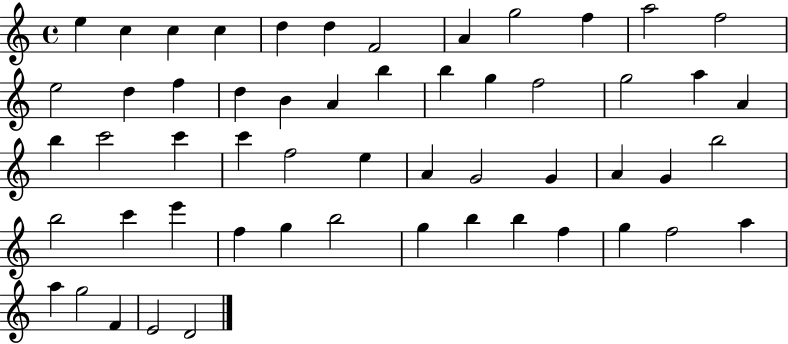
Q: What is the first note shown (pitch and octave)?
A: E5